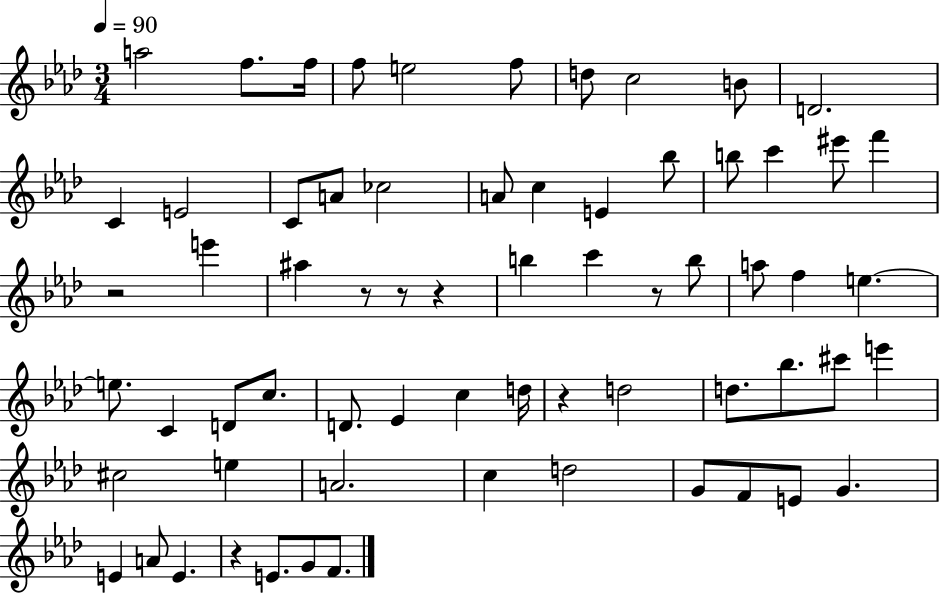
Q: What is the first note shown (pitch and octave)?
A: A5